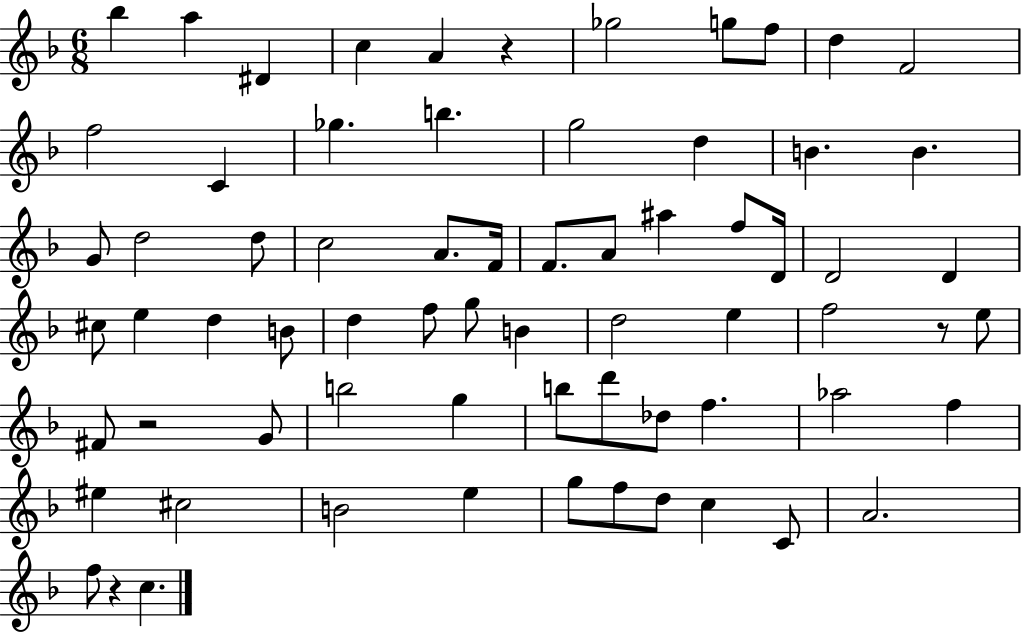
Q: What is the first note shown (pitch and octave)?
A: Bb5